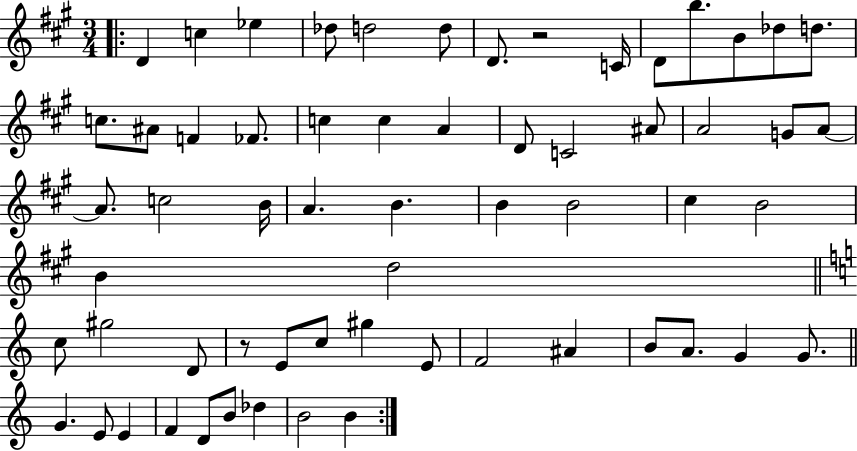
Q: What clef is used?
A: treble